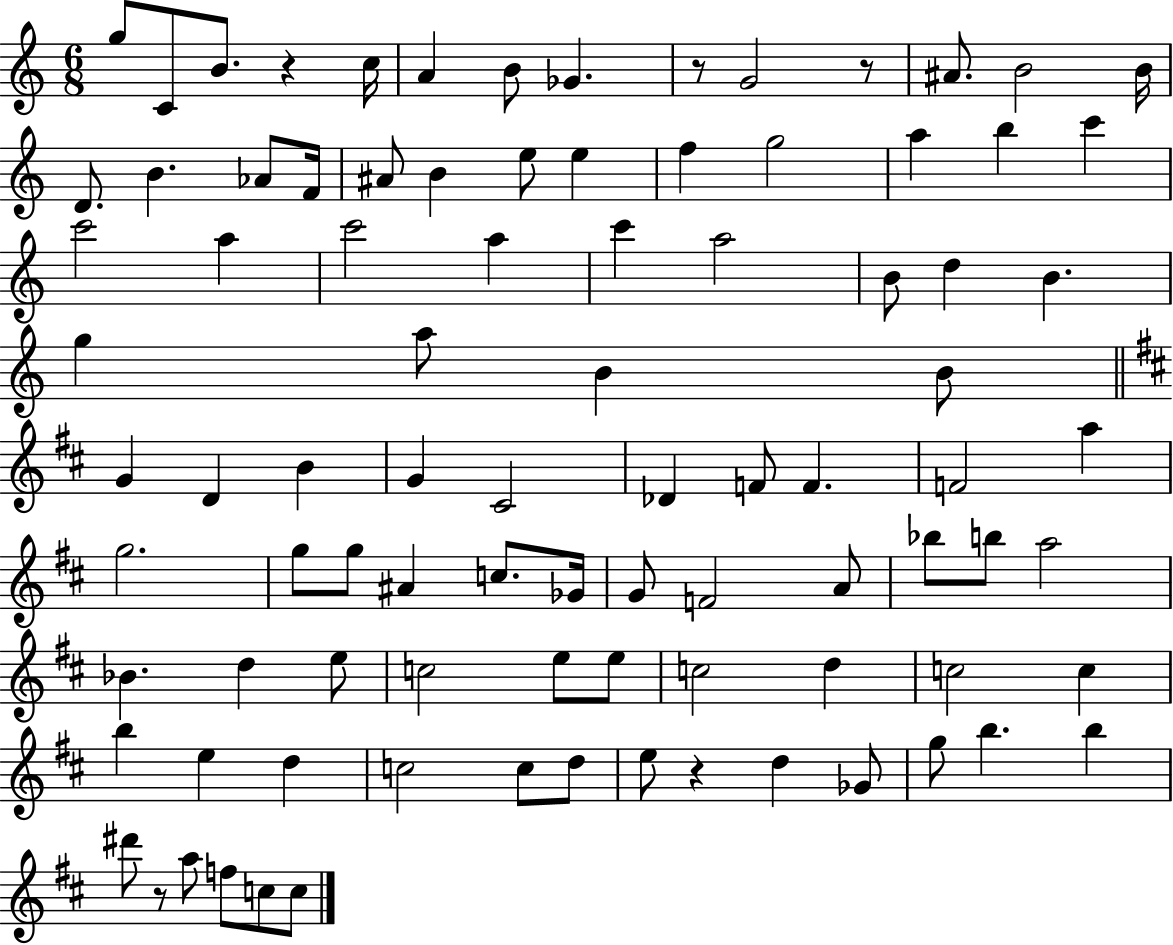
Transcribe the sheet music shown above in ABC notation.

X:1
T:
M:6/8
L:1/8
K:C
g C B3/2 z2 c/2 | A2 B _G3 | z G4 z | ^A3/2 B4 B/2 |
D3/2 B3 _A F/2 | ^A B2 e e2 | f2 g4 | a2 b2 c'2 |
c'4 a2 | c'4 a2 | c'2 a4 | B d2 B3 |
g2 a B2 B ||
K:Bm
G2 D2 B2 | G2 C4 | _D2 =F =F3 | =F4 a2 |
g6 | g g ^A2 =c3/2 _G/2 | G =F4 A | _b =b a4 |
_B3 d2 e | =c4 e e | =c4 d2 | =c4 =c2 |
b2 e2 d2 | =c4 =c d | e z2 d2 _G | g b3 b2 |
^d' z a =f =c =c |]